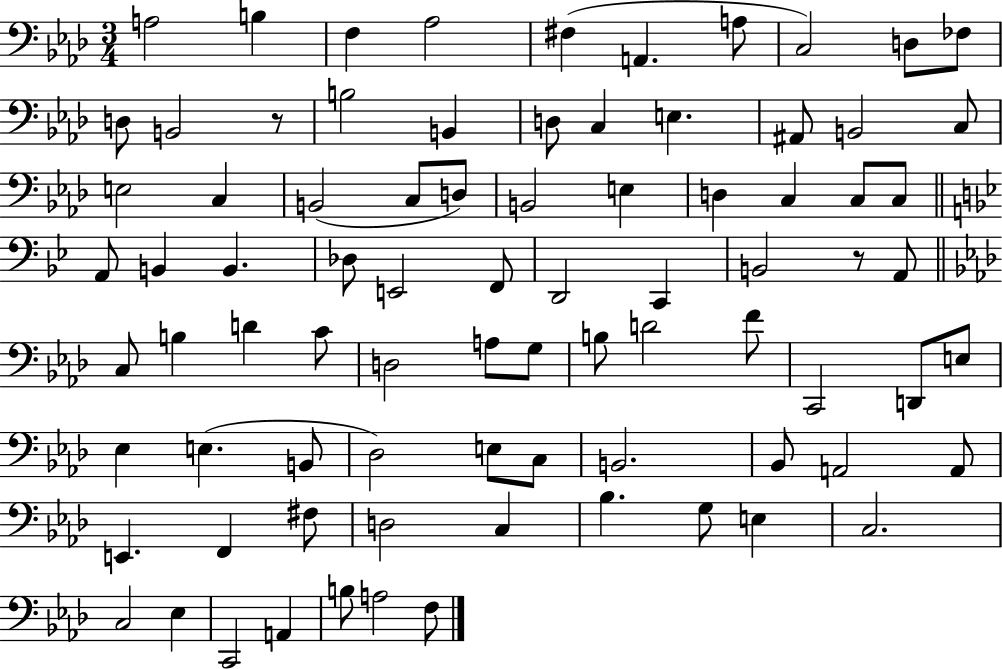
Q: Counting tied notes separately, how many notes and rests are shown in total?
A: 82